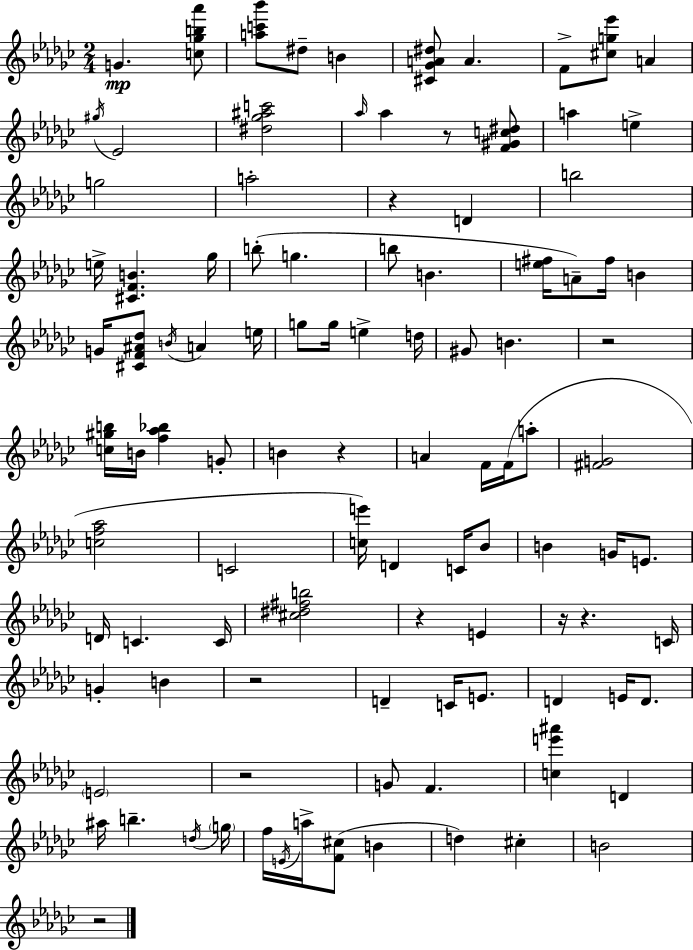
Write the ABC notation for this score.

X:1
T:
M:2/4
L:1/8
K:Ebm
!mp!=G3 [=c_g=ba'] | [=a=c'b'] !tenuto!^d =B2 | [^CG=A^d] =A3 | !accent!F [^c=ge'] =A2 |
{/^g/2} E4 | [^dg^a=c']4 | {a/2} a2 z [F^G=c^d] | =a2 !accent!=e2 |
=g4 | .=a4 | z2 =D2 | =b4 |
!accent!=e/2 [^CF=B]3 g/2 | (.=b =g3 | =b =B3 | [=e^f]/2 !tenuto!=A) ^f/2 =B2 |
=G/2 [^CF^Ad] {/=B/2} =A2 =e/2 | =g =g/2 !accent!=e2 =d/2 | ^G =B3 | z4 |
[=c^g=b]/2 =B/2 [fa_b]2 .=G | =B2 z2 | =A2 F/2 (F/2 .=a | [^F=G]4 |
[=cfa]4 | =C4 | [=c=e']/2) =D2 =C/2 B | =B2 =G/2 =E3/2 |
=D/2 =C3 =C/2 | [^c^d^f=b]4 | z2 =E2 | z/2 z3 =C/2 |
.=G2 =B2 | z4 | !tenuto!=D2 =C/2 =E3/2 | =D2 =E/2 =D3/2 |
=E4 | z4 | =G F3 | [=c=e'^a']2 =D2 |
^a/2 !tenuto!=b3 {/=d/2} =g/2 | f/2 {/=E/2} !accent!=a/2 ([F^c] =B2 | =d2) .^c2 | =B4 |
z4 |]